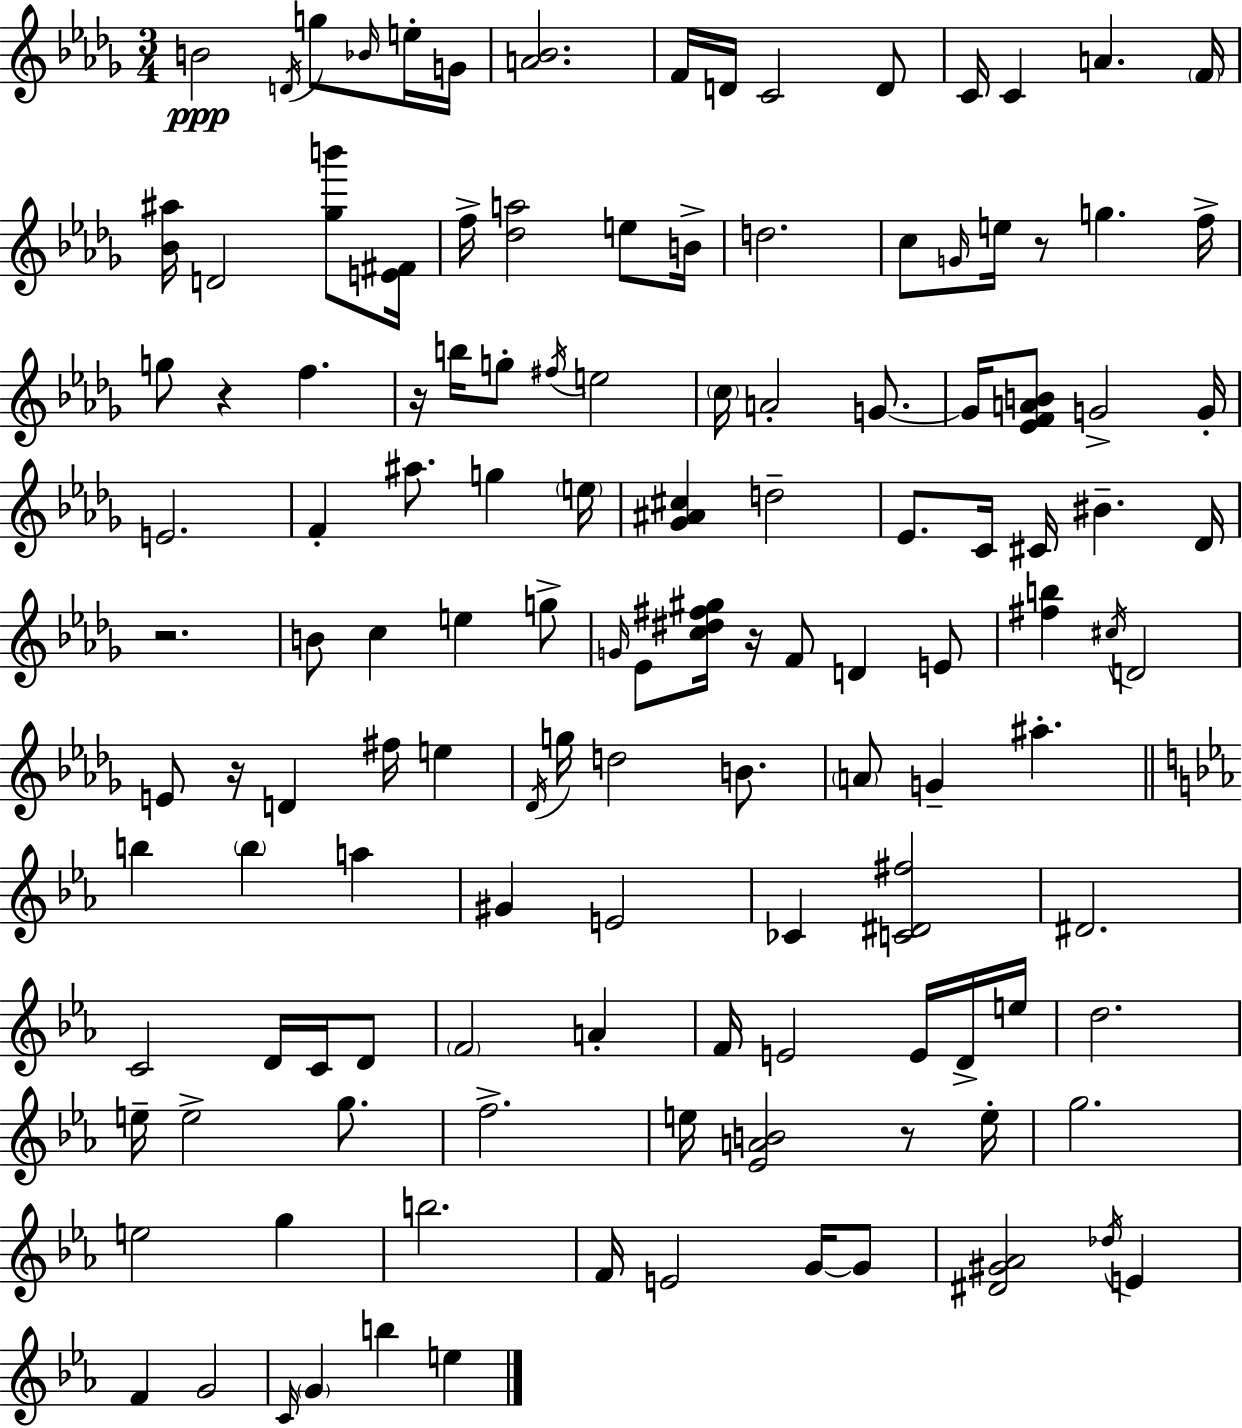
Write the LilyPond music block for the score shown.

{
  \clef treble
  \numericTimeSignature
  \time 3/4
  \key bes \minor
  b'2\ppp \acciaccatura { d'16 } g''8 \grace { bes'16 } e''16-. g'16 | <a' bes'>2. | f'16 d'16 c'2 d'8 | c'16 c'4 a'4. \parenthesize f'16 | \break <bes' ais''>16 d'2 <ges'' b'''>8 <e' fis'>16 | f''16-> <des'' a''>2 e''8 b'16-> | d''2. | c''8 \grace { g'16 } e''16 r8 g''4. f''16-> | \break g''8 r4 f''4. | r16 b''16 g''8-. \acciaccatura { fis''16 } e''2 | \parenthesize c''16 a'2-. g'8.~ | g'16 <ees' f' a' b'>8 g'2-> g'16-. | \break e'2. | f'4-. ais''8. g''4 \parenthesize e''16 | <ges' ais' cis''>4 d''2-- | ees'8. c'16 cis'16 bis'4.-- des'16 | \break r2. | b'8 c''4 e''4 g''8-> | \grace { g'16 } ees'8 <c'' dis'' fis'' gis''>16 r16 f'8 d'4 e'8 | <fis'' b''>4 \acciaccatura { cis''16 } d'2 | \break e'8 r16 d'4 fis''16 e''4 | \acciaccatura { des'16 } g''16 d''2 b'8. | \parenthesize a'8 g'4-- ais''4.-. | \bar "||" \break \key ees \major b''4 \parenthesize b''4 a''4 | gis'4 e'2 | ces'4 <c' dis' fis''>2 | dis'2. | \break c'2 d'16 c'16 d'8 | \parenthesize f'2 a'4-. | f'16 e'2 e'16 d'16-> e''16 | d''2. | \break e''16-- e''2-> g''8. | f''2.-> | e''16 <ees' a' b'>2 r8 e''16-. | g''2. | \break e''2 g''4 | b''2. | f'16 e'2 g'16~ g'8 | <dis' gis' aes'>2 \acciaccatura { des''16 } e'4 | \break f'4 g'2 | \grace { c'16 } \parenthesize g'4 b''4 e''4 | \bar "|."
}